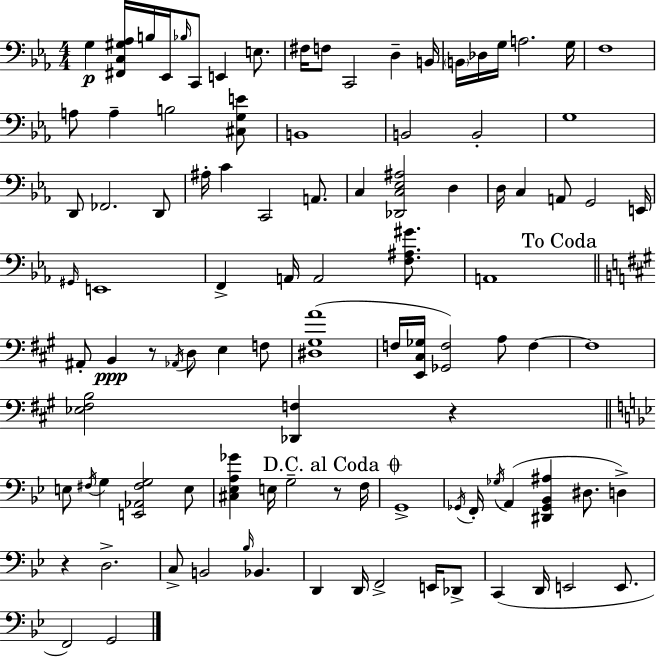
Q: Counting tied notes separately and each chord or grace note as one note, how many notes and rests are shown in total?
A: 101